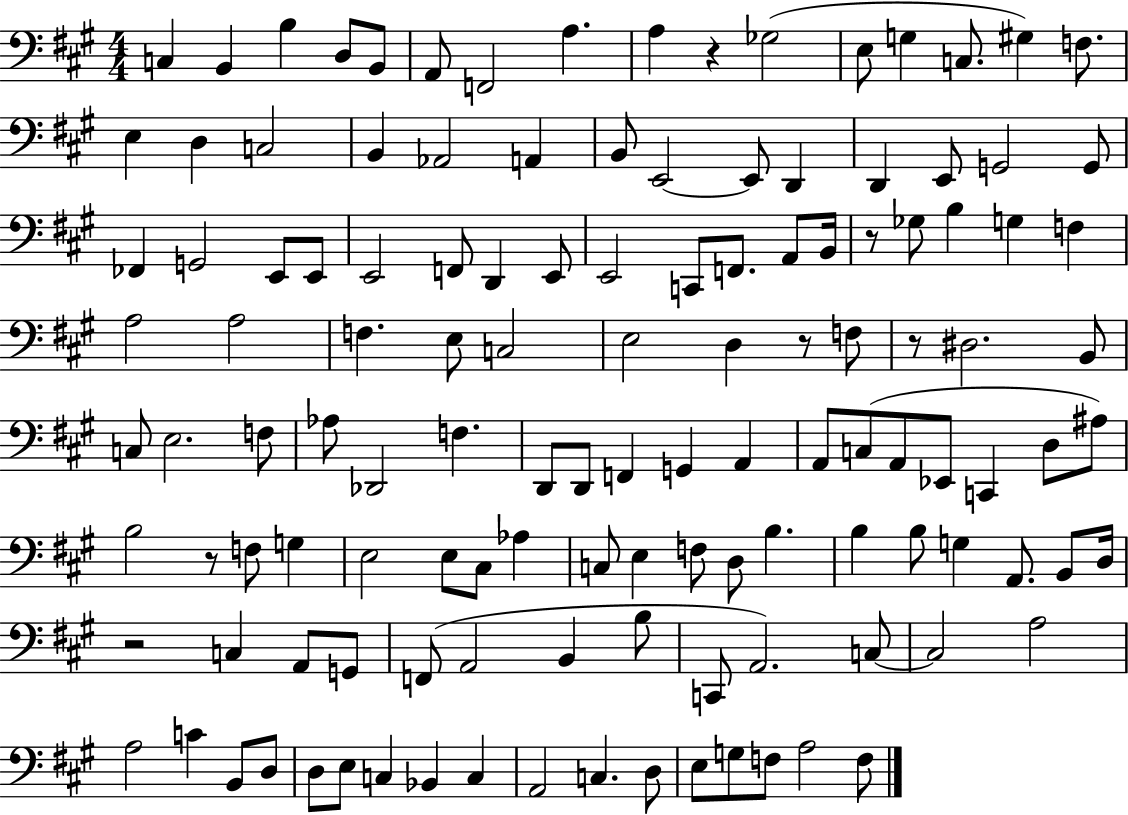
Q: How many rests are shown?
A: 6